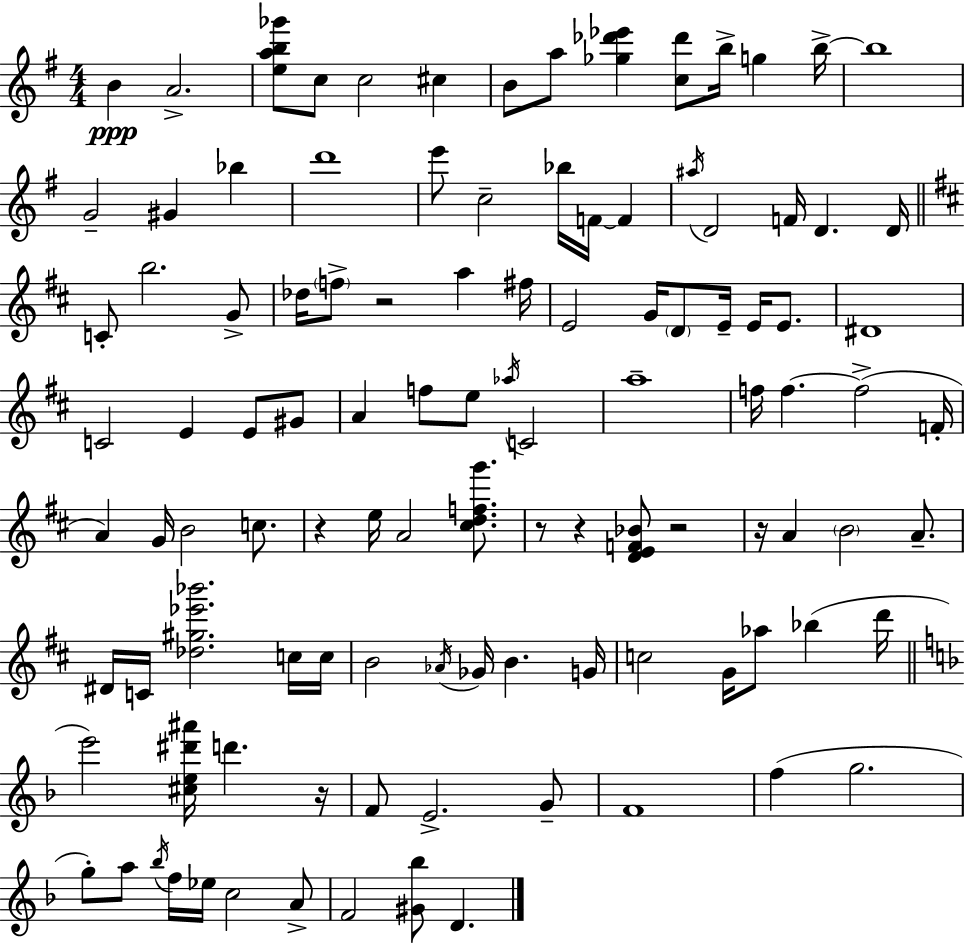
{
  \clef treble
  \numericTimeSignature
  \time 4/4
  \key g \major
  b'4\ppp a'2.-> | <e'' a'' b'' ges'''>8 c''8 c''2 cis''4 | b'8 a''8 <ges'' des''' ees'''>4 <c'' des'''>8 b''16-> g''4 b''16->~ | b''1 | \break g'2-- gis'4 bes''4 | d'''1 | e'''8 c''2-- bes''16 f'16~ f'4 | \acciaccatura { ais''16 } d'2 f'16 d'4. d'16 | \break \bar "||" \break \key d \major c'8-. b''2. g'8-> | des''16 \parenthesize f''8-> r2 a''4 fis''16 | e'2 g'16 \parenthesize d'8 e'16-- e'16 e'8. | dis'1 | \break c'2 e'4 e'8 gis'8 | a'4 f''8 e''8 \acciaccatura { aes''16 } c'2 | a''1-- | f''16 f''4.~ f''2->( f'16-. | \break a'4) g'16 b'2 c''8. | r4 e''16 a'2 <cis'' d'' f'' g'''>8. | r8 r4 <d' e' f' bes'>8 r2 | r16 a'4 \parenthesize b'2 a'8.-- | \break dis'16 c'16 <des'' gis'' ees''' bes'''>2. c''16 c''16 | b'2 \acciaccatura { aes'16 } ges'16 b'4. g'16 | c''2 g'16 aes''8 bes''4( d'''16 | \bar "||" \break \key f \major e'''2) <cis'' e'' dis''' ais'''>16 d'''4. r16 | f'8 e'2.-> g'8-- | f'1 | f''4( g''2. | \break g''8-.) a''8 \acciaccatura { bes''16 } f''16 ees''16 c''2 a'8-> | f'2 <gis' bes''>8 d'4. | \bar "|."
}